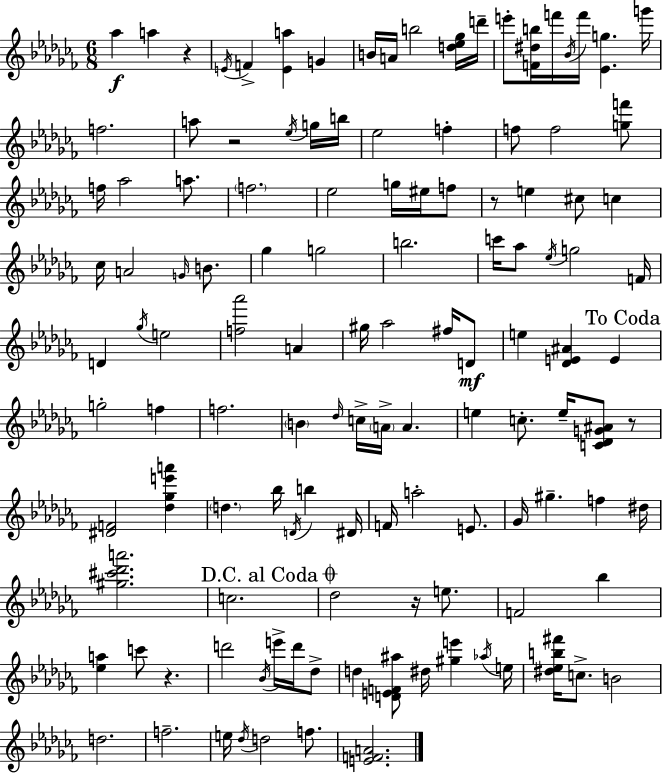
Ab5/q A5/q R/q {E4/s} F4/q [E4,A5]/q G4/q B4/s A4/s B5/h [D5,Eb5,Gb5]/s D6/s E6/e [F4,D#5,B5]/s F6/s {Bb4/s} F6/s [Eb4,G5]/q. G6/s F5/h. A5/e R/h {Eb5/s} G5/s B5/s Eb5/h F5/q F5/e F5/h [G5,F6]/e F5/s Ab5/h A5/e. F5/h. Eb5/h G5/s E#5/s F5/e R/e E5/q C#5/e C5/q Cb5/s A4/h {G4/s} B4/e. Gb5/q G5/h B5/h. C6/s Ab5/e {Eb5/s} G5/h F4/s D4/q {Gb5/s} E5/h [F5,Ab6]/h A4/q G#5/s Ab5/h F#5/s D4/e E5/q [Db4,E4,A#4]/q E4/q G5/h F5/q F5/h. B4/q {Db5/s} C5/s A4/s A4/q. E5/q C5/e. E5/s [C4,Db4,G4,A#4]/e R/e [D#4,F4]/h [Db5,Gb5,E6,A6]/q D5/q. Bb5/s {D4/s} B5/q D#4/s F4/s A5/h E4/e. Gb4/s G#5/q. F5/q D#5/s [G#5,C#6,Db6,A6]/h. C5/h. Db5/h R/s E5/e. F4/h Bb5/q [Eb5,A5]/q C6/e R/q. D6/h {Bb4/s} E6/s D6/s Db5/e D5/q [D4,E4,F4,A#5]/e D#5/s [G#5,E6]/q {Ab5/s} E5/s [D#5,Eb5,B5,F#6]/s C5/e. B4/h D5/h. F5/h. E5/s {Db5/s} D5/h F5/e. [E4,F4,A4]/h.